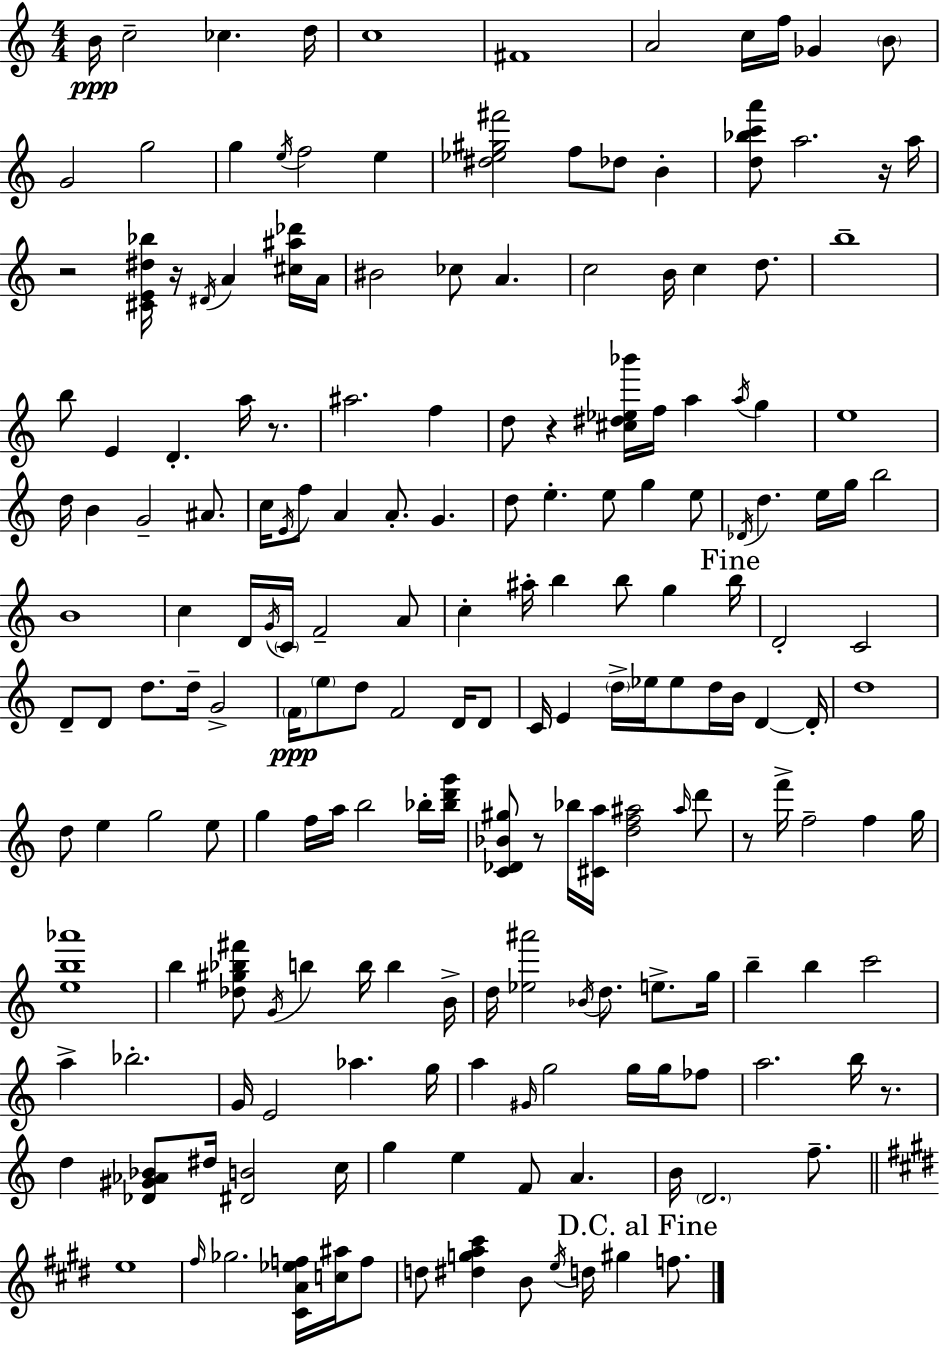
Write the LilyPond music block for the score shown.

{
  \clef treble
  \numericTimeSignature
  \time 4/4
  \key a \minor
  b'16\ppp c''2-- ces''4. d''16 | c''1 | fis'1 | a'2 c''16 f''16 ges'4 \parenthesize b'8 | \break g'2 g''2 | g''4 \acciaccatura { e''16 } f''2 e''4 | <dis'' ees'' gis'' fis'''>2 f''8 des''8 b'4-. | <d'' bes'' c''' a'''>8 a''2. r16 a''16 | \break r2 <cis' e' dis'' bes''>16 r16 \acciaccatura { dis'16 } a'4 <cis'' ais'' des'''>16 a'16 | bis'2 ces''8 a'4. | c''2 b'16 c''4 d''8. | b''1-- | \break b''8 e'4 d'4.-. a''16 r8. | ais''2. f''4 | d''8 r4 <cis'' dis'' ees'' bes'''>16 f''16 a''4 \acciaccatura { a''16 } g''4 | e''1 | \break d''16 b'4 g'2-- ais'8. | c''16 \acciaccatura { e'16 } f''8 a'4 a'8.-. g'4. | d''8 e''4.-. e''8 g''4 e''8 | \acciaccatura { des'16 } d''4. e''16 g''16 b''2 | \break b'1 | c''4 d'16 \acciaccatura { g'16 } \parenthesize c'16 f'2-- a'8 | c''4-. ais''16-. b''4 b''8 g''4 b''16 | \once \override Score.RehearsalMark.break-visibility = #begin-of-line-invisible \once \override Score.RehearsalMark.self-alignment-X = #RIGHT \mark "Fine" d'2-. c'2 | \break d'8-- d'8 d''8. d''16-- g'2-> | \parenthesize f'16\ppp \parenthesize e''8 d''8 f'2 d'16 d'8 | c'16 e'4 \parenthesize d''16-> ees''16 ees''8 d''16 b'16 d'4~ d'16-. | d''1 | \break d''8 e''4 g''2 e''8 | g''4 f''16 a''16 b''2 bes''16-. <bes'' d''' g'''>16 | <c' des' bes' gis''>8 r8 bes''16 <cis' a''>16 <d'' f'' ais''>2 \grace { ais''16 } d'''8 | r8 f'''16-> f''2-- f''4 g''16 | \break <e'' b'' aes'''>1 | b''4 <des'' gis'' bes'' fis'''>8 \acciaccatura { g'16 } b''4 b''16 b''4 b'16-> | d''16 <ees'' ais'''>2 \acciaccatura { bes'16 } d''8. e''8.-> g''16 | b''4-- b''4 c'''2 | \break a''4-> bes''2.-. | g'16 e'2 aes''4. g''16 | a''4 \grace { gis'16 } g''2 g''16 g''16 fes''8 | a''2. b''16 r8. | \break d''4 <des' gis' aes' bes'>8 dis''16 <dis' b'>2 c''16 | g''4 e''4 f'8 a'4. | b'16 \parenthesize d'2. f''8.-- | \bar "||" \break \key e \major e''1 | \grace { fis''16 } ges''2. <cis' a' ees'' f''>16 <c'' ais''>16 f''8 | d''8 <dis'' g'' a'' cis'''>4 b'8 \acciaccatura { e''16 } d''16 gis''4 f''8. | \once \override Score.RehearsalMark.break-visibility = #begin-of-line-invisible \once \override Score.RehearsalMark.self-alignment-X = #RIGHT \mark "D.C. al Fine" \bar "|."
}